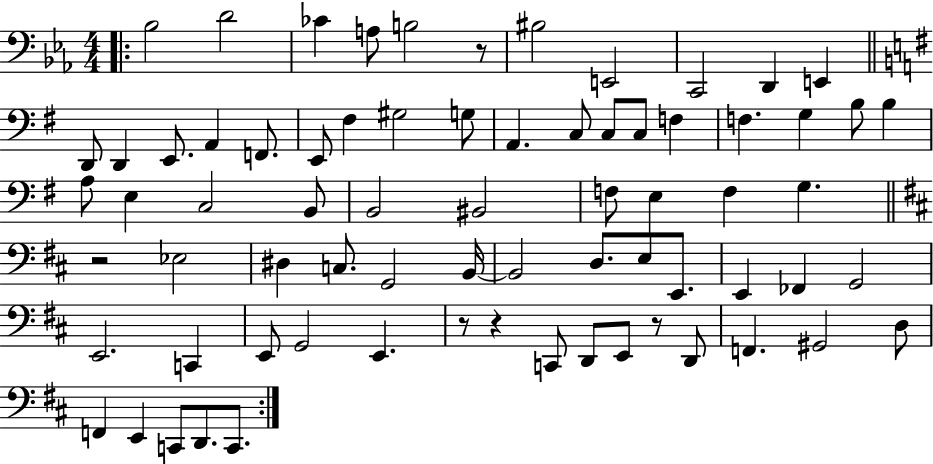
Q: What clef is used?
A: bass